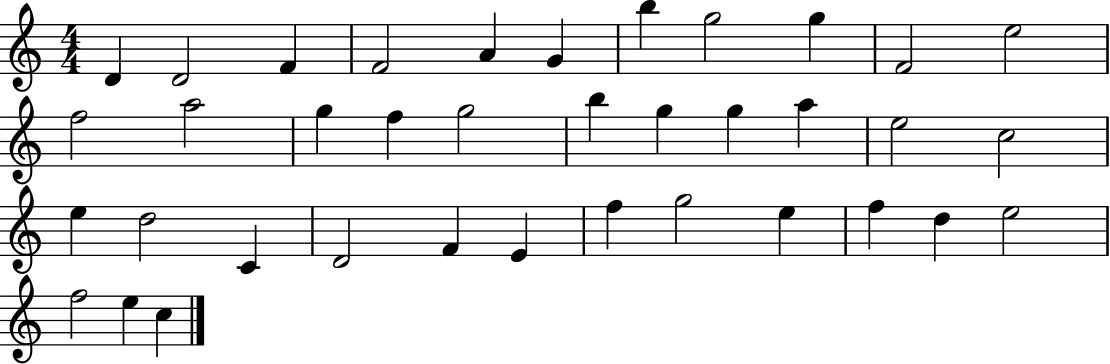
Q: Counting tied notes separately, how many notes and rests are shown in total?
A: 37